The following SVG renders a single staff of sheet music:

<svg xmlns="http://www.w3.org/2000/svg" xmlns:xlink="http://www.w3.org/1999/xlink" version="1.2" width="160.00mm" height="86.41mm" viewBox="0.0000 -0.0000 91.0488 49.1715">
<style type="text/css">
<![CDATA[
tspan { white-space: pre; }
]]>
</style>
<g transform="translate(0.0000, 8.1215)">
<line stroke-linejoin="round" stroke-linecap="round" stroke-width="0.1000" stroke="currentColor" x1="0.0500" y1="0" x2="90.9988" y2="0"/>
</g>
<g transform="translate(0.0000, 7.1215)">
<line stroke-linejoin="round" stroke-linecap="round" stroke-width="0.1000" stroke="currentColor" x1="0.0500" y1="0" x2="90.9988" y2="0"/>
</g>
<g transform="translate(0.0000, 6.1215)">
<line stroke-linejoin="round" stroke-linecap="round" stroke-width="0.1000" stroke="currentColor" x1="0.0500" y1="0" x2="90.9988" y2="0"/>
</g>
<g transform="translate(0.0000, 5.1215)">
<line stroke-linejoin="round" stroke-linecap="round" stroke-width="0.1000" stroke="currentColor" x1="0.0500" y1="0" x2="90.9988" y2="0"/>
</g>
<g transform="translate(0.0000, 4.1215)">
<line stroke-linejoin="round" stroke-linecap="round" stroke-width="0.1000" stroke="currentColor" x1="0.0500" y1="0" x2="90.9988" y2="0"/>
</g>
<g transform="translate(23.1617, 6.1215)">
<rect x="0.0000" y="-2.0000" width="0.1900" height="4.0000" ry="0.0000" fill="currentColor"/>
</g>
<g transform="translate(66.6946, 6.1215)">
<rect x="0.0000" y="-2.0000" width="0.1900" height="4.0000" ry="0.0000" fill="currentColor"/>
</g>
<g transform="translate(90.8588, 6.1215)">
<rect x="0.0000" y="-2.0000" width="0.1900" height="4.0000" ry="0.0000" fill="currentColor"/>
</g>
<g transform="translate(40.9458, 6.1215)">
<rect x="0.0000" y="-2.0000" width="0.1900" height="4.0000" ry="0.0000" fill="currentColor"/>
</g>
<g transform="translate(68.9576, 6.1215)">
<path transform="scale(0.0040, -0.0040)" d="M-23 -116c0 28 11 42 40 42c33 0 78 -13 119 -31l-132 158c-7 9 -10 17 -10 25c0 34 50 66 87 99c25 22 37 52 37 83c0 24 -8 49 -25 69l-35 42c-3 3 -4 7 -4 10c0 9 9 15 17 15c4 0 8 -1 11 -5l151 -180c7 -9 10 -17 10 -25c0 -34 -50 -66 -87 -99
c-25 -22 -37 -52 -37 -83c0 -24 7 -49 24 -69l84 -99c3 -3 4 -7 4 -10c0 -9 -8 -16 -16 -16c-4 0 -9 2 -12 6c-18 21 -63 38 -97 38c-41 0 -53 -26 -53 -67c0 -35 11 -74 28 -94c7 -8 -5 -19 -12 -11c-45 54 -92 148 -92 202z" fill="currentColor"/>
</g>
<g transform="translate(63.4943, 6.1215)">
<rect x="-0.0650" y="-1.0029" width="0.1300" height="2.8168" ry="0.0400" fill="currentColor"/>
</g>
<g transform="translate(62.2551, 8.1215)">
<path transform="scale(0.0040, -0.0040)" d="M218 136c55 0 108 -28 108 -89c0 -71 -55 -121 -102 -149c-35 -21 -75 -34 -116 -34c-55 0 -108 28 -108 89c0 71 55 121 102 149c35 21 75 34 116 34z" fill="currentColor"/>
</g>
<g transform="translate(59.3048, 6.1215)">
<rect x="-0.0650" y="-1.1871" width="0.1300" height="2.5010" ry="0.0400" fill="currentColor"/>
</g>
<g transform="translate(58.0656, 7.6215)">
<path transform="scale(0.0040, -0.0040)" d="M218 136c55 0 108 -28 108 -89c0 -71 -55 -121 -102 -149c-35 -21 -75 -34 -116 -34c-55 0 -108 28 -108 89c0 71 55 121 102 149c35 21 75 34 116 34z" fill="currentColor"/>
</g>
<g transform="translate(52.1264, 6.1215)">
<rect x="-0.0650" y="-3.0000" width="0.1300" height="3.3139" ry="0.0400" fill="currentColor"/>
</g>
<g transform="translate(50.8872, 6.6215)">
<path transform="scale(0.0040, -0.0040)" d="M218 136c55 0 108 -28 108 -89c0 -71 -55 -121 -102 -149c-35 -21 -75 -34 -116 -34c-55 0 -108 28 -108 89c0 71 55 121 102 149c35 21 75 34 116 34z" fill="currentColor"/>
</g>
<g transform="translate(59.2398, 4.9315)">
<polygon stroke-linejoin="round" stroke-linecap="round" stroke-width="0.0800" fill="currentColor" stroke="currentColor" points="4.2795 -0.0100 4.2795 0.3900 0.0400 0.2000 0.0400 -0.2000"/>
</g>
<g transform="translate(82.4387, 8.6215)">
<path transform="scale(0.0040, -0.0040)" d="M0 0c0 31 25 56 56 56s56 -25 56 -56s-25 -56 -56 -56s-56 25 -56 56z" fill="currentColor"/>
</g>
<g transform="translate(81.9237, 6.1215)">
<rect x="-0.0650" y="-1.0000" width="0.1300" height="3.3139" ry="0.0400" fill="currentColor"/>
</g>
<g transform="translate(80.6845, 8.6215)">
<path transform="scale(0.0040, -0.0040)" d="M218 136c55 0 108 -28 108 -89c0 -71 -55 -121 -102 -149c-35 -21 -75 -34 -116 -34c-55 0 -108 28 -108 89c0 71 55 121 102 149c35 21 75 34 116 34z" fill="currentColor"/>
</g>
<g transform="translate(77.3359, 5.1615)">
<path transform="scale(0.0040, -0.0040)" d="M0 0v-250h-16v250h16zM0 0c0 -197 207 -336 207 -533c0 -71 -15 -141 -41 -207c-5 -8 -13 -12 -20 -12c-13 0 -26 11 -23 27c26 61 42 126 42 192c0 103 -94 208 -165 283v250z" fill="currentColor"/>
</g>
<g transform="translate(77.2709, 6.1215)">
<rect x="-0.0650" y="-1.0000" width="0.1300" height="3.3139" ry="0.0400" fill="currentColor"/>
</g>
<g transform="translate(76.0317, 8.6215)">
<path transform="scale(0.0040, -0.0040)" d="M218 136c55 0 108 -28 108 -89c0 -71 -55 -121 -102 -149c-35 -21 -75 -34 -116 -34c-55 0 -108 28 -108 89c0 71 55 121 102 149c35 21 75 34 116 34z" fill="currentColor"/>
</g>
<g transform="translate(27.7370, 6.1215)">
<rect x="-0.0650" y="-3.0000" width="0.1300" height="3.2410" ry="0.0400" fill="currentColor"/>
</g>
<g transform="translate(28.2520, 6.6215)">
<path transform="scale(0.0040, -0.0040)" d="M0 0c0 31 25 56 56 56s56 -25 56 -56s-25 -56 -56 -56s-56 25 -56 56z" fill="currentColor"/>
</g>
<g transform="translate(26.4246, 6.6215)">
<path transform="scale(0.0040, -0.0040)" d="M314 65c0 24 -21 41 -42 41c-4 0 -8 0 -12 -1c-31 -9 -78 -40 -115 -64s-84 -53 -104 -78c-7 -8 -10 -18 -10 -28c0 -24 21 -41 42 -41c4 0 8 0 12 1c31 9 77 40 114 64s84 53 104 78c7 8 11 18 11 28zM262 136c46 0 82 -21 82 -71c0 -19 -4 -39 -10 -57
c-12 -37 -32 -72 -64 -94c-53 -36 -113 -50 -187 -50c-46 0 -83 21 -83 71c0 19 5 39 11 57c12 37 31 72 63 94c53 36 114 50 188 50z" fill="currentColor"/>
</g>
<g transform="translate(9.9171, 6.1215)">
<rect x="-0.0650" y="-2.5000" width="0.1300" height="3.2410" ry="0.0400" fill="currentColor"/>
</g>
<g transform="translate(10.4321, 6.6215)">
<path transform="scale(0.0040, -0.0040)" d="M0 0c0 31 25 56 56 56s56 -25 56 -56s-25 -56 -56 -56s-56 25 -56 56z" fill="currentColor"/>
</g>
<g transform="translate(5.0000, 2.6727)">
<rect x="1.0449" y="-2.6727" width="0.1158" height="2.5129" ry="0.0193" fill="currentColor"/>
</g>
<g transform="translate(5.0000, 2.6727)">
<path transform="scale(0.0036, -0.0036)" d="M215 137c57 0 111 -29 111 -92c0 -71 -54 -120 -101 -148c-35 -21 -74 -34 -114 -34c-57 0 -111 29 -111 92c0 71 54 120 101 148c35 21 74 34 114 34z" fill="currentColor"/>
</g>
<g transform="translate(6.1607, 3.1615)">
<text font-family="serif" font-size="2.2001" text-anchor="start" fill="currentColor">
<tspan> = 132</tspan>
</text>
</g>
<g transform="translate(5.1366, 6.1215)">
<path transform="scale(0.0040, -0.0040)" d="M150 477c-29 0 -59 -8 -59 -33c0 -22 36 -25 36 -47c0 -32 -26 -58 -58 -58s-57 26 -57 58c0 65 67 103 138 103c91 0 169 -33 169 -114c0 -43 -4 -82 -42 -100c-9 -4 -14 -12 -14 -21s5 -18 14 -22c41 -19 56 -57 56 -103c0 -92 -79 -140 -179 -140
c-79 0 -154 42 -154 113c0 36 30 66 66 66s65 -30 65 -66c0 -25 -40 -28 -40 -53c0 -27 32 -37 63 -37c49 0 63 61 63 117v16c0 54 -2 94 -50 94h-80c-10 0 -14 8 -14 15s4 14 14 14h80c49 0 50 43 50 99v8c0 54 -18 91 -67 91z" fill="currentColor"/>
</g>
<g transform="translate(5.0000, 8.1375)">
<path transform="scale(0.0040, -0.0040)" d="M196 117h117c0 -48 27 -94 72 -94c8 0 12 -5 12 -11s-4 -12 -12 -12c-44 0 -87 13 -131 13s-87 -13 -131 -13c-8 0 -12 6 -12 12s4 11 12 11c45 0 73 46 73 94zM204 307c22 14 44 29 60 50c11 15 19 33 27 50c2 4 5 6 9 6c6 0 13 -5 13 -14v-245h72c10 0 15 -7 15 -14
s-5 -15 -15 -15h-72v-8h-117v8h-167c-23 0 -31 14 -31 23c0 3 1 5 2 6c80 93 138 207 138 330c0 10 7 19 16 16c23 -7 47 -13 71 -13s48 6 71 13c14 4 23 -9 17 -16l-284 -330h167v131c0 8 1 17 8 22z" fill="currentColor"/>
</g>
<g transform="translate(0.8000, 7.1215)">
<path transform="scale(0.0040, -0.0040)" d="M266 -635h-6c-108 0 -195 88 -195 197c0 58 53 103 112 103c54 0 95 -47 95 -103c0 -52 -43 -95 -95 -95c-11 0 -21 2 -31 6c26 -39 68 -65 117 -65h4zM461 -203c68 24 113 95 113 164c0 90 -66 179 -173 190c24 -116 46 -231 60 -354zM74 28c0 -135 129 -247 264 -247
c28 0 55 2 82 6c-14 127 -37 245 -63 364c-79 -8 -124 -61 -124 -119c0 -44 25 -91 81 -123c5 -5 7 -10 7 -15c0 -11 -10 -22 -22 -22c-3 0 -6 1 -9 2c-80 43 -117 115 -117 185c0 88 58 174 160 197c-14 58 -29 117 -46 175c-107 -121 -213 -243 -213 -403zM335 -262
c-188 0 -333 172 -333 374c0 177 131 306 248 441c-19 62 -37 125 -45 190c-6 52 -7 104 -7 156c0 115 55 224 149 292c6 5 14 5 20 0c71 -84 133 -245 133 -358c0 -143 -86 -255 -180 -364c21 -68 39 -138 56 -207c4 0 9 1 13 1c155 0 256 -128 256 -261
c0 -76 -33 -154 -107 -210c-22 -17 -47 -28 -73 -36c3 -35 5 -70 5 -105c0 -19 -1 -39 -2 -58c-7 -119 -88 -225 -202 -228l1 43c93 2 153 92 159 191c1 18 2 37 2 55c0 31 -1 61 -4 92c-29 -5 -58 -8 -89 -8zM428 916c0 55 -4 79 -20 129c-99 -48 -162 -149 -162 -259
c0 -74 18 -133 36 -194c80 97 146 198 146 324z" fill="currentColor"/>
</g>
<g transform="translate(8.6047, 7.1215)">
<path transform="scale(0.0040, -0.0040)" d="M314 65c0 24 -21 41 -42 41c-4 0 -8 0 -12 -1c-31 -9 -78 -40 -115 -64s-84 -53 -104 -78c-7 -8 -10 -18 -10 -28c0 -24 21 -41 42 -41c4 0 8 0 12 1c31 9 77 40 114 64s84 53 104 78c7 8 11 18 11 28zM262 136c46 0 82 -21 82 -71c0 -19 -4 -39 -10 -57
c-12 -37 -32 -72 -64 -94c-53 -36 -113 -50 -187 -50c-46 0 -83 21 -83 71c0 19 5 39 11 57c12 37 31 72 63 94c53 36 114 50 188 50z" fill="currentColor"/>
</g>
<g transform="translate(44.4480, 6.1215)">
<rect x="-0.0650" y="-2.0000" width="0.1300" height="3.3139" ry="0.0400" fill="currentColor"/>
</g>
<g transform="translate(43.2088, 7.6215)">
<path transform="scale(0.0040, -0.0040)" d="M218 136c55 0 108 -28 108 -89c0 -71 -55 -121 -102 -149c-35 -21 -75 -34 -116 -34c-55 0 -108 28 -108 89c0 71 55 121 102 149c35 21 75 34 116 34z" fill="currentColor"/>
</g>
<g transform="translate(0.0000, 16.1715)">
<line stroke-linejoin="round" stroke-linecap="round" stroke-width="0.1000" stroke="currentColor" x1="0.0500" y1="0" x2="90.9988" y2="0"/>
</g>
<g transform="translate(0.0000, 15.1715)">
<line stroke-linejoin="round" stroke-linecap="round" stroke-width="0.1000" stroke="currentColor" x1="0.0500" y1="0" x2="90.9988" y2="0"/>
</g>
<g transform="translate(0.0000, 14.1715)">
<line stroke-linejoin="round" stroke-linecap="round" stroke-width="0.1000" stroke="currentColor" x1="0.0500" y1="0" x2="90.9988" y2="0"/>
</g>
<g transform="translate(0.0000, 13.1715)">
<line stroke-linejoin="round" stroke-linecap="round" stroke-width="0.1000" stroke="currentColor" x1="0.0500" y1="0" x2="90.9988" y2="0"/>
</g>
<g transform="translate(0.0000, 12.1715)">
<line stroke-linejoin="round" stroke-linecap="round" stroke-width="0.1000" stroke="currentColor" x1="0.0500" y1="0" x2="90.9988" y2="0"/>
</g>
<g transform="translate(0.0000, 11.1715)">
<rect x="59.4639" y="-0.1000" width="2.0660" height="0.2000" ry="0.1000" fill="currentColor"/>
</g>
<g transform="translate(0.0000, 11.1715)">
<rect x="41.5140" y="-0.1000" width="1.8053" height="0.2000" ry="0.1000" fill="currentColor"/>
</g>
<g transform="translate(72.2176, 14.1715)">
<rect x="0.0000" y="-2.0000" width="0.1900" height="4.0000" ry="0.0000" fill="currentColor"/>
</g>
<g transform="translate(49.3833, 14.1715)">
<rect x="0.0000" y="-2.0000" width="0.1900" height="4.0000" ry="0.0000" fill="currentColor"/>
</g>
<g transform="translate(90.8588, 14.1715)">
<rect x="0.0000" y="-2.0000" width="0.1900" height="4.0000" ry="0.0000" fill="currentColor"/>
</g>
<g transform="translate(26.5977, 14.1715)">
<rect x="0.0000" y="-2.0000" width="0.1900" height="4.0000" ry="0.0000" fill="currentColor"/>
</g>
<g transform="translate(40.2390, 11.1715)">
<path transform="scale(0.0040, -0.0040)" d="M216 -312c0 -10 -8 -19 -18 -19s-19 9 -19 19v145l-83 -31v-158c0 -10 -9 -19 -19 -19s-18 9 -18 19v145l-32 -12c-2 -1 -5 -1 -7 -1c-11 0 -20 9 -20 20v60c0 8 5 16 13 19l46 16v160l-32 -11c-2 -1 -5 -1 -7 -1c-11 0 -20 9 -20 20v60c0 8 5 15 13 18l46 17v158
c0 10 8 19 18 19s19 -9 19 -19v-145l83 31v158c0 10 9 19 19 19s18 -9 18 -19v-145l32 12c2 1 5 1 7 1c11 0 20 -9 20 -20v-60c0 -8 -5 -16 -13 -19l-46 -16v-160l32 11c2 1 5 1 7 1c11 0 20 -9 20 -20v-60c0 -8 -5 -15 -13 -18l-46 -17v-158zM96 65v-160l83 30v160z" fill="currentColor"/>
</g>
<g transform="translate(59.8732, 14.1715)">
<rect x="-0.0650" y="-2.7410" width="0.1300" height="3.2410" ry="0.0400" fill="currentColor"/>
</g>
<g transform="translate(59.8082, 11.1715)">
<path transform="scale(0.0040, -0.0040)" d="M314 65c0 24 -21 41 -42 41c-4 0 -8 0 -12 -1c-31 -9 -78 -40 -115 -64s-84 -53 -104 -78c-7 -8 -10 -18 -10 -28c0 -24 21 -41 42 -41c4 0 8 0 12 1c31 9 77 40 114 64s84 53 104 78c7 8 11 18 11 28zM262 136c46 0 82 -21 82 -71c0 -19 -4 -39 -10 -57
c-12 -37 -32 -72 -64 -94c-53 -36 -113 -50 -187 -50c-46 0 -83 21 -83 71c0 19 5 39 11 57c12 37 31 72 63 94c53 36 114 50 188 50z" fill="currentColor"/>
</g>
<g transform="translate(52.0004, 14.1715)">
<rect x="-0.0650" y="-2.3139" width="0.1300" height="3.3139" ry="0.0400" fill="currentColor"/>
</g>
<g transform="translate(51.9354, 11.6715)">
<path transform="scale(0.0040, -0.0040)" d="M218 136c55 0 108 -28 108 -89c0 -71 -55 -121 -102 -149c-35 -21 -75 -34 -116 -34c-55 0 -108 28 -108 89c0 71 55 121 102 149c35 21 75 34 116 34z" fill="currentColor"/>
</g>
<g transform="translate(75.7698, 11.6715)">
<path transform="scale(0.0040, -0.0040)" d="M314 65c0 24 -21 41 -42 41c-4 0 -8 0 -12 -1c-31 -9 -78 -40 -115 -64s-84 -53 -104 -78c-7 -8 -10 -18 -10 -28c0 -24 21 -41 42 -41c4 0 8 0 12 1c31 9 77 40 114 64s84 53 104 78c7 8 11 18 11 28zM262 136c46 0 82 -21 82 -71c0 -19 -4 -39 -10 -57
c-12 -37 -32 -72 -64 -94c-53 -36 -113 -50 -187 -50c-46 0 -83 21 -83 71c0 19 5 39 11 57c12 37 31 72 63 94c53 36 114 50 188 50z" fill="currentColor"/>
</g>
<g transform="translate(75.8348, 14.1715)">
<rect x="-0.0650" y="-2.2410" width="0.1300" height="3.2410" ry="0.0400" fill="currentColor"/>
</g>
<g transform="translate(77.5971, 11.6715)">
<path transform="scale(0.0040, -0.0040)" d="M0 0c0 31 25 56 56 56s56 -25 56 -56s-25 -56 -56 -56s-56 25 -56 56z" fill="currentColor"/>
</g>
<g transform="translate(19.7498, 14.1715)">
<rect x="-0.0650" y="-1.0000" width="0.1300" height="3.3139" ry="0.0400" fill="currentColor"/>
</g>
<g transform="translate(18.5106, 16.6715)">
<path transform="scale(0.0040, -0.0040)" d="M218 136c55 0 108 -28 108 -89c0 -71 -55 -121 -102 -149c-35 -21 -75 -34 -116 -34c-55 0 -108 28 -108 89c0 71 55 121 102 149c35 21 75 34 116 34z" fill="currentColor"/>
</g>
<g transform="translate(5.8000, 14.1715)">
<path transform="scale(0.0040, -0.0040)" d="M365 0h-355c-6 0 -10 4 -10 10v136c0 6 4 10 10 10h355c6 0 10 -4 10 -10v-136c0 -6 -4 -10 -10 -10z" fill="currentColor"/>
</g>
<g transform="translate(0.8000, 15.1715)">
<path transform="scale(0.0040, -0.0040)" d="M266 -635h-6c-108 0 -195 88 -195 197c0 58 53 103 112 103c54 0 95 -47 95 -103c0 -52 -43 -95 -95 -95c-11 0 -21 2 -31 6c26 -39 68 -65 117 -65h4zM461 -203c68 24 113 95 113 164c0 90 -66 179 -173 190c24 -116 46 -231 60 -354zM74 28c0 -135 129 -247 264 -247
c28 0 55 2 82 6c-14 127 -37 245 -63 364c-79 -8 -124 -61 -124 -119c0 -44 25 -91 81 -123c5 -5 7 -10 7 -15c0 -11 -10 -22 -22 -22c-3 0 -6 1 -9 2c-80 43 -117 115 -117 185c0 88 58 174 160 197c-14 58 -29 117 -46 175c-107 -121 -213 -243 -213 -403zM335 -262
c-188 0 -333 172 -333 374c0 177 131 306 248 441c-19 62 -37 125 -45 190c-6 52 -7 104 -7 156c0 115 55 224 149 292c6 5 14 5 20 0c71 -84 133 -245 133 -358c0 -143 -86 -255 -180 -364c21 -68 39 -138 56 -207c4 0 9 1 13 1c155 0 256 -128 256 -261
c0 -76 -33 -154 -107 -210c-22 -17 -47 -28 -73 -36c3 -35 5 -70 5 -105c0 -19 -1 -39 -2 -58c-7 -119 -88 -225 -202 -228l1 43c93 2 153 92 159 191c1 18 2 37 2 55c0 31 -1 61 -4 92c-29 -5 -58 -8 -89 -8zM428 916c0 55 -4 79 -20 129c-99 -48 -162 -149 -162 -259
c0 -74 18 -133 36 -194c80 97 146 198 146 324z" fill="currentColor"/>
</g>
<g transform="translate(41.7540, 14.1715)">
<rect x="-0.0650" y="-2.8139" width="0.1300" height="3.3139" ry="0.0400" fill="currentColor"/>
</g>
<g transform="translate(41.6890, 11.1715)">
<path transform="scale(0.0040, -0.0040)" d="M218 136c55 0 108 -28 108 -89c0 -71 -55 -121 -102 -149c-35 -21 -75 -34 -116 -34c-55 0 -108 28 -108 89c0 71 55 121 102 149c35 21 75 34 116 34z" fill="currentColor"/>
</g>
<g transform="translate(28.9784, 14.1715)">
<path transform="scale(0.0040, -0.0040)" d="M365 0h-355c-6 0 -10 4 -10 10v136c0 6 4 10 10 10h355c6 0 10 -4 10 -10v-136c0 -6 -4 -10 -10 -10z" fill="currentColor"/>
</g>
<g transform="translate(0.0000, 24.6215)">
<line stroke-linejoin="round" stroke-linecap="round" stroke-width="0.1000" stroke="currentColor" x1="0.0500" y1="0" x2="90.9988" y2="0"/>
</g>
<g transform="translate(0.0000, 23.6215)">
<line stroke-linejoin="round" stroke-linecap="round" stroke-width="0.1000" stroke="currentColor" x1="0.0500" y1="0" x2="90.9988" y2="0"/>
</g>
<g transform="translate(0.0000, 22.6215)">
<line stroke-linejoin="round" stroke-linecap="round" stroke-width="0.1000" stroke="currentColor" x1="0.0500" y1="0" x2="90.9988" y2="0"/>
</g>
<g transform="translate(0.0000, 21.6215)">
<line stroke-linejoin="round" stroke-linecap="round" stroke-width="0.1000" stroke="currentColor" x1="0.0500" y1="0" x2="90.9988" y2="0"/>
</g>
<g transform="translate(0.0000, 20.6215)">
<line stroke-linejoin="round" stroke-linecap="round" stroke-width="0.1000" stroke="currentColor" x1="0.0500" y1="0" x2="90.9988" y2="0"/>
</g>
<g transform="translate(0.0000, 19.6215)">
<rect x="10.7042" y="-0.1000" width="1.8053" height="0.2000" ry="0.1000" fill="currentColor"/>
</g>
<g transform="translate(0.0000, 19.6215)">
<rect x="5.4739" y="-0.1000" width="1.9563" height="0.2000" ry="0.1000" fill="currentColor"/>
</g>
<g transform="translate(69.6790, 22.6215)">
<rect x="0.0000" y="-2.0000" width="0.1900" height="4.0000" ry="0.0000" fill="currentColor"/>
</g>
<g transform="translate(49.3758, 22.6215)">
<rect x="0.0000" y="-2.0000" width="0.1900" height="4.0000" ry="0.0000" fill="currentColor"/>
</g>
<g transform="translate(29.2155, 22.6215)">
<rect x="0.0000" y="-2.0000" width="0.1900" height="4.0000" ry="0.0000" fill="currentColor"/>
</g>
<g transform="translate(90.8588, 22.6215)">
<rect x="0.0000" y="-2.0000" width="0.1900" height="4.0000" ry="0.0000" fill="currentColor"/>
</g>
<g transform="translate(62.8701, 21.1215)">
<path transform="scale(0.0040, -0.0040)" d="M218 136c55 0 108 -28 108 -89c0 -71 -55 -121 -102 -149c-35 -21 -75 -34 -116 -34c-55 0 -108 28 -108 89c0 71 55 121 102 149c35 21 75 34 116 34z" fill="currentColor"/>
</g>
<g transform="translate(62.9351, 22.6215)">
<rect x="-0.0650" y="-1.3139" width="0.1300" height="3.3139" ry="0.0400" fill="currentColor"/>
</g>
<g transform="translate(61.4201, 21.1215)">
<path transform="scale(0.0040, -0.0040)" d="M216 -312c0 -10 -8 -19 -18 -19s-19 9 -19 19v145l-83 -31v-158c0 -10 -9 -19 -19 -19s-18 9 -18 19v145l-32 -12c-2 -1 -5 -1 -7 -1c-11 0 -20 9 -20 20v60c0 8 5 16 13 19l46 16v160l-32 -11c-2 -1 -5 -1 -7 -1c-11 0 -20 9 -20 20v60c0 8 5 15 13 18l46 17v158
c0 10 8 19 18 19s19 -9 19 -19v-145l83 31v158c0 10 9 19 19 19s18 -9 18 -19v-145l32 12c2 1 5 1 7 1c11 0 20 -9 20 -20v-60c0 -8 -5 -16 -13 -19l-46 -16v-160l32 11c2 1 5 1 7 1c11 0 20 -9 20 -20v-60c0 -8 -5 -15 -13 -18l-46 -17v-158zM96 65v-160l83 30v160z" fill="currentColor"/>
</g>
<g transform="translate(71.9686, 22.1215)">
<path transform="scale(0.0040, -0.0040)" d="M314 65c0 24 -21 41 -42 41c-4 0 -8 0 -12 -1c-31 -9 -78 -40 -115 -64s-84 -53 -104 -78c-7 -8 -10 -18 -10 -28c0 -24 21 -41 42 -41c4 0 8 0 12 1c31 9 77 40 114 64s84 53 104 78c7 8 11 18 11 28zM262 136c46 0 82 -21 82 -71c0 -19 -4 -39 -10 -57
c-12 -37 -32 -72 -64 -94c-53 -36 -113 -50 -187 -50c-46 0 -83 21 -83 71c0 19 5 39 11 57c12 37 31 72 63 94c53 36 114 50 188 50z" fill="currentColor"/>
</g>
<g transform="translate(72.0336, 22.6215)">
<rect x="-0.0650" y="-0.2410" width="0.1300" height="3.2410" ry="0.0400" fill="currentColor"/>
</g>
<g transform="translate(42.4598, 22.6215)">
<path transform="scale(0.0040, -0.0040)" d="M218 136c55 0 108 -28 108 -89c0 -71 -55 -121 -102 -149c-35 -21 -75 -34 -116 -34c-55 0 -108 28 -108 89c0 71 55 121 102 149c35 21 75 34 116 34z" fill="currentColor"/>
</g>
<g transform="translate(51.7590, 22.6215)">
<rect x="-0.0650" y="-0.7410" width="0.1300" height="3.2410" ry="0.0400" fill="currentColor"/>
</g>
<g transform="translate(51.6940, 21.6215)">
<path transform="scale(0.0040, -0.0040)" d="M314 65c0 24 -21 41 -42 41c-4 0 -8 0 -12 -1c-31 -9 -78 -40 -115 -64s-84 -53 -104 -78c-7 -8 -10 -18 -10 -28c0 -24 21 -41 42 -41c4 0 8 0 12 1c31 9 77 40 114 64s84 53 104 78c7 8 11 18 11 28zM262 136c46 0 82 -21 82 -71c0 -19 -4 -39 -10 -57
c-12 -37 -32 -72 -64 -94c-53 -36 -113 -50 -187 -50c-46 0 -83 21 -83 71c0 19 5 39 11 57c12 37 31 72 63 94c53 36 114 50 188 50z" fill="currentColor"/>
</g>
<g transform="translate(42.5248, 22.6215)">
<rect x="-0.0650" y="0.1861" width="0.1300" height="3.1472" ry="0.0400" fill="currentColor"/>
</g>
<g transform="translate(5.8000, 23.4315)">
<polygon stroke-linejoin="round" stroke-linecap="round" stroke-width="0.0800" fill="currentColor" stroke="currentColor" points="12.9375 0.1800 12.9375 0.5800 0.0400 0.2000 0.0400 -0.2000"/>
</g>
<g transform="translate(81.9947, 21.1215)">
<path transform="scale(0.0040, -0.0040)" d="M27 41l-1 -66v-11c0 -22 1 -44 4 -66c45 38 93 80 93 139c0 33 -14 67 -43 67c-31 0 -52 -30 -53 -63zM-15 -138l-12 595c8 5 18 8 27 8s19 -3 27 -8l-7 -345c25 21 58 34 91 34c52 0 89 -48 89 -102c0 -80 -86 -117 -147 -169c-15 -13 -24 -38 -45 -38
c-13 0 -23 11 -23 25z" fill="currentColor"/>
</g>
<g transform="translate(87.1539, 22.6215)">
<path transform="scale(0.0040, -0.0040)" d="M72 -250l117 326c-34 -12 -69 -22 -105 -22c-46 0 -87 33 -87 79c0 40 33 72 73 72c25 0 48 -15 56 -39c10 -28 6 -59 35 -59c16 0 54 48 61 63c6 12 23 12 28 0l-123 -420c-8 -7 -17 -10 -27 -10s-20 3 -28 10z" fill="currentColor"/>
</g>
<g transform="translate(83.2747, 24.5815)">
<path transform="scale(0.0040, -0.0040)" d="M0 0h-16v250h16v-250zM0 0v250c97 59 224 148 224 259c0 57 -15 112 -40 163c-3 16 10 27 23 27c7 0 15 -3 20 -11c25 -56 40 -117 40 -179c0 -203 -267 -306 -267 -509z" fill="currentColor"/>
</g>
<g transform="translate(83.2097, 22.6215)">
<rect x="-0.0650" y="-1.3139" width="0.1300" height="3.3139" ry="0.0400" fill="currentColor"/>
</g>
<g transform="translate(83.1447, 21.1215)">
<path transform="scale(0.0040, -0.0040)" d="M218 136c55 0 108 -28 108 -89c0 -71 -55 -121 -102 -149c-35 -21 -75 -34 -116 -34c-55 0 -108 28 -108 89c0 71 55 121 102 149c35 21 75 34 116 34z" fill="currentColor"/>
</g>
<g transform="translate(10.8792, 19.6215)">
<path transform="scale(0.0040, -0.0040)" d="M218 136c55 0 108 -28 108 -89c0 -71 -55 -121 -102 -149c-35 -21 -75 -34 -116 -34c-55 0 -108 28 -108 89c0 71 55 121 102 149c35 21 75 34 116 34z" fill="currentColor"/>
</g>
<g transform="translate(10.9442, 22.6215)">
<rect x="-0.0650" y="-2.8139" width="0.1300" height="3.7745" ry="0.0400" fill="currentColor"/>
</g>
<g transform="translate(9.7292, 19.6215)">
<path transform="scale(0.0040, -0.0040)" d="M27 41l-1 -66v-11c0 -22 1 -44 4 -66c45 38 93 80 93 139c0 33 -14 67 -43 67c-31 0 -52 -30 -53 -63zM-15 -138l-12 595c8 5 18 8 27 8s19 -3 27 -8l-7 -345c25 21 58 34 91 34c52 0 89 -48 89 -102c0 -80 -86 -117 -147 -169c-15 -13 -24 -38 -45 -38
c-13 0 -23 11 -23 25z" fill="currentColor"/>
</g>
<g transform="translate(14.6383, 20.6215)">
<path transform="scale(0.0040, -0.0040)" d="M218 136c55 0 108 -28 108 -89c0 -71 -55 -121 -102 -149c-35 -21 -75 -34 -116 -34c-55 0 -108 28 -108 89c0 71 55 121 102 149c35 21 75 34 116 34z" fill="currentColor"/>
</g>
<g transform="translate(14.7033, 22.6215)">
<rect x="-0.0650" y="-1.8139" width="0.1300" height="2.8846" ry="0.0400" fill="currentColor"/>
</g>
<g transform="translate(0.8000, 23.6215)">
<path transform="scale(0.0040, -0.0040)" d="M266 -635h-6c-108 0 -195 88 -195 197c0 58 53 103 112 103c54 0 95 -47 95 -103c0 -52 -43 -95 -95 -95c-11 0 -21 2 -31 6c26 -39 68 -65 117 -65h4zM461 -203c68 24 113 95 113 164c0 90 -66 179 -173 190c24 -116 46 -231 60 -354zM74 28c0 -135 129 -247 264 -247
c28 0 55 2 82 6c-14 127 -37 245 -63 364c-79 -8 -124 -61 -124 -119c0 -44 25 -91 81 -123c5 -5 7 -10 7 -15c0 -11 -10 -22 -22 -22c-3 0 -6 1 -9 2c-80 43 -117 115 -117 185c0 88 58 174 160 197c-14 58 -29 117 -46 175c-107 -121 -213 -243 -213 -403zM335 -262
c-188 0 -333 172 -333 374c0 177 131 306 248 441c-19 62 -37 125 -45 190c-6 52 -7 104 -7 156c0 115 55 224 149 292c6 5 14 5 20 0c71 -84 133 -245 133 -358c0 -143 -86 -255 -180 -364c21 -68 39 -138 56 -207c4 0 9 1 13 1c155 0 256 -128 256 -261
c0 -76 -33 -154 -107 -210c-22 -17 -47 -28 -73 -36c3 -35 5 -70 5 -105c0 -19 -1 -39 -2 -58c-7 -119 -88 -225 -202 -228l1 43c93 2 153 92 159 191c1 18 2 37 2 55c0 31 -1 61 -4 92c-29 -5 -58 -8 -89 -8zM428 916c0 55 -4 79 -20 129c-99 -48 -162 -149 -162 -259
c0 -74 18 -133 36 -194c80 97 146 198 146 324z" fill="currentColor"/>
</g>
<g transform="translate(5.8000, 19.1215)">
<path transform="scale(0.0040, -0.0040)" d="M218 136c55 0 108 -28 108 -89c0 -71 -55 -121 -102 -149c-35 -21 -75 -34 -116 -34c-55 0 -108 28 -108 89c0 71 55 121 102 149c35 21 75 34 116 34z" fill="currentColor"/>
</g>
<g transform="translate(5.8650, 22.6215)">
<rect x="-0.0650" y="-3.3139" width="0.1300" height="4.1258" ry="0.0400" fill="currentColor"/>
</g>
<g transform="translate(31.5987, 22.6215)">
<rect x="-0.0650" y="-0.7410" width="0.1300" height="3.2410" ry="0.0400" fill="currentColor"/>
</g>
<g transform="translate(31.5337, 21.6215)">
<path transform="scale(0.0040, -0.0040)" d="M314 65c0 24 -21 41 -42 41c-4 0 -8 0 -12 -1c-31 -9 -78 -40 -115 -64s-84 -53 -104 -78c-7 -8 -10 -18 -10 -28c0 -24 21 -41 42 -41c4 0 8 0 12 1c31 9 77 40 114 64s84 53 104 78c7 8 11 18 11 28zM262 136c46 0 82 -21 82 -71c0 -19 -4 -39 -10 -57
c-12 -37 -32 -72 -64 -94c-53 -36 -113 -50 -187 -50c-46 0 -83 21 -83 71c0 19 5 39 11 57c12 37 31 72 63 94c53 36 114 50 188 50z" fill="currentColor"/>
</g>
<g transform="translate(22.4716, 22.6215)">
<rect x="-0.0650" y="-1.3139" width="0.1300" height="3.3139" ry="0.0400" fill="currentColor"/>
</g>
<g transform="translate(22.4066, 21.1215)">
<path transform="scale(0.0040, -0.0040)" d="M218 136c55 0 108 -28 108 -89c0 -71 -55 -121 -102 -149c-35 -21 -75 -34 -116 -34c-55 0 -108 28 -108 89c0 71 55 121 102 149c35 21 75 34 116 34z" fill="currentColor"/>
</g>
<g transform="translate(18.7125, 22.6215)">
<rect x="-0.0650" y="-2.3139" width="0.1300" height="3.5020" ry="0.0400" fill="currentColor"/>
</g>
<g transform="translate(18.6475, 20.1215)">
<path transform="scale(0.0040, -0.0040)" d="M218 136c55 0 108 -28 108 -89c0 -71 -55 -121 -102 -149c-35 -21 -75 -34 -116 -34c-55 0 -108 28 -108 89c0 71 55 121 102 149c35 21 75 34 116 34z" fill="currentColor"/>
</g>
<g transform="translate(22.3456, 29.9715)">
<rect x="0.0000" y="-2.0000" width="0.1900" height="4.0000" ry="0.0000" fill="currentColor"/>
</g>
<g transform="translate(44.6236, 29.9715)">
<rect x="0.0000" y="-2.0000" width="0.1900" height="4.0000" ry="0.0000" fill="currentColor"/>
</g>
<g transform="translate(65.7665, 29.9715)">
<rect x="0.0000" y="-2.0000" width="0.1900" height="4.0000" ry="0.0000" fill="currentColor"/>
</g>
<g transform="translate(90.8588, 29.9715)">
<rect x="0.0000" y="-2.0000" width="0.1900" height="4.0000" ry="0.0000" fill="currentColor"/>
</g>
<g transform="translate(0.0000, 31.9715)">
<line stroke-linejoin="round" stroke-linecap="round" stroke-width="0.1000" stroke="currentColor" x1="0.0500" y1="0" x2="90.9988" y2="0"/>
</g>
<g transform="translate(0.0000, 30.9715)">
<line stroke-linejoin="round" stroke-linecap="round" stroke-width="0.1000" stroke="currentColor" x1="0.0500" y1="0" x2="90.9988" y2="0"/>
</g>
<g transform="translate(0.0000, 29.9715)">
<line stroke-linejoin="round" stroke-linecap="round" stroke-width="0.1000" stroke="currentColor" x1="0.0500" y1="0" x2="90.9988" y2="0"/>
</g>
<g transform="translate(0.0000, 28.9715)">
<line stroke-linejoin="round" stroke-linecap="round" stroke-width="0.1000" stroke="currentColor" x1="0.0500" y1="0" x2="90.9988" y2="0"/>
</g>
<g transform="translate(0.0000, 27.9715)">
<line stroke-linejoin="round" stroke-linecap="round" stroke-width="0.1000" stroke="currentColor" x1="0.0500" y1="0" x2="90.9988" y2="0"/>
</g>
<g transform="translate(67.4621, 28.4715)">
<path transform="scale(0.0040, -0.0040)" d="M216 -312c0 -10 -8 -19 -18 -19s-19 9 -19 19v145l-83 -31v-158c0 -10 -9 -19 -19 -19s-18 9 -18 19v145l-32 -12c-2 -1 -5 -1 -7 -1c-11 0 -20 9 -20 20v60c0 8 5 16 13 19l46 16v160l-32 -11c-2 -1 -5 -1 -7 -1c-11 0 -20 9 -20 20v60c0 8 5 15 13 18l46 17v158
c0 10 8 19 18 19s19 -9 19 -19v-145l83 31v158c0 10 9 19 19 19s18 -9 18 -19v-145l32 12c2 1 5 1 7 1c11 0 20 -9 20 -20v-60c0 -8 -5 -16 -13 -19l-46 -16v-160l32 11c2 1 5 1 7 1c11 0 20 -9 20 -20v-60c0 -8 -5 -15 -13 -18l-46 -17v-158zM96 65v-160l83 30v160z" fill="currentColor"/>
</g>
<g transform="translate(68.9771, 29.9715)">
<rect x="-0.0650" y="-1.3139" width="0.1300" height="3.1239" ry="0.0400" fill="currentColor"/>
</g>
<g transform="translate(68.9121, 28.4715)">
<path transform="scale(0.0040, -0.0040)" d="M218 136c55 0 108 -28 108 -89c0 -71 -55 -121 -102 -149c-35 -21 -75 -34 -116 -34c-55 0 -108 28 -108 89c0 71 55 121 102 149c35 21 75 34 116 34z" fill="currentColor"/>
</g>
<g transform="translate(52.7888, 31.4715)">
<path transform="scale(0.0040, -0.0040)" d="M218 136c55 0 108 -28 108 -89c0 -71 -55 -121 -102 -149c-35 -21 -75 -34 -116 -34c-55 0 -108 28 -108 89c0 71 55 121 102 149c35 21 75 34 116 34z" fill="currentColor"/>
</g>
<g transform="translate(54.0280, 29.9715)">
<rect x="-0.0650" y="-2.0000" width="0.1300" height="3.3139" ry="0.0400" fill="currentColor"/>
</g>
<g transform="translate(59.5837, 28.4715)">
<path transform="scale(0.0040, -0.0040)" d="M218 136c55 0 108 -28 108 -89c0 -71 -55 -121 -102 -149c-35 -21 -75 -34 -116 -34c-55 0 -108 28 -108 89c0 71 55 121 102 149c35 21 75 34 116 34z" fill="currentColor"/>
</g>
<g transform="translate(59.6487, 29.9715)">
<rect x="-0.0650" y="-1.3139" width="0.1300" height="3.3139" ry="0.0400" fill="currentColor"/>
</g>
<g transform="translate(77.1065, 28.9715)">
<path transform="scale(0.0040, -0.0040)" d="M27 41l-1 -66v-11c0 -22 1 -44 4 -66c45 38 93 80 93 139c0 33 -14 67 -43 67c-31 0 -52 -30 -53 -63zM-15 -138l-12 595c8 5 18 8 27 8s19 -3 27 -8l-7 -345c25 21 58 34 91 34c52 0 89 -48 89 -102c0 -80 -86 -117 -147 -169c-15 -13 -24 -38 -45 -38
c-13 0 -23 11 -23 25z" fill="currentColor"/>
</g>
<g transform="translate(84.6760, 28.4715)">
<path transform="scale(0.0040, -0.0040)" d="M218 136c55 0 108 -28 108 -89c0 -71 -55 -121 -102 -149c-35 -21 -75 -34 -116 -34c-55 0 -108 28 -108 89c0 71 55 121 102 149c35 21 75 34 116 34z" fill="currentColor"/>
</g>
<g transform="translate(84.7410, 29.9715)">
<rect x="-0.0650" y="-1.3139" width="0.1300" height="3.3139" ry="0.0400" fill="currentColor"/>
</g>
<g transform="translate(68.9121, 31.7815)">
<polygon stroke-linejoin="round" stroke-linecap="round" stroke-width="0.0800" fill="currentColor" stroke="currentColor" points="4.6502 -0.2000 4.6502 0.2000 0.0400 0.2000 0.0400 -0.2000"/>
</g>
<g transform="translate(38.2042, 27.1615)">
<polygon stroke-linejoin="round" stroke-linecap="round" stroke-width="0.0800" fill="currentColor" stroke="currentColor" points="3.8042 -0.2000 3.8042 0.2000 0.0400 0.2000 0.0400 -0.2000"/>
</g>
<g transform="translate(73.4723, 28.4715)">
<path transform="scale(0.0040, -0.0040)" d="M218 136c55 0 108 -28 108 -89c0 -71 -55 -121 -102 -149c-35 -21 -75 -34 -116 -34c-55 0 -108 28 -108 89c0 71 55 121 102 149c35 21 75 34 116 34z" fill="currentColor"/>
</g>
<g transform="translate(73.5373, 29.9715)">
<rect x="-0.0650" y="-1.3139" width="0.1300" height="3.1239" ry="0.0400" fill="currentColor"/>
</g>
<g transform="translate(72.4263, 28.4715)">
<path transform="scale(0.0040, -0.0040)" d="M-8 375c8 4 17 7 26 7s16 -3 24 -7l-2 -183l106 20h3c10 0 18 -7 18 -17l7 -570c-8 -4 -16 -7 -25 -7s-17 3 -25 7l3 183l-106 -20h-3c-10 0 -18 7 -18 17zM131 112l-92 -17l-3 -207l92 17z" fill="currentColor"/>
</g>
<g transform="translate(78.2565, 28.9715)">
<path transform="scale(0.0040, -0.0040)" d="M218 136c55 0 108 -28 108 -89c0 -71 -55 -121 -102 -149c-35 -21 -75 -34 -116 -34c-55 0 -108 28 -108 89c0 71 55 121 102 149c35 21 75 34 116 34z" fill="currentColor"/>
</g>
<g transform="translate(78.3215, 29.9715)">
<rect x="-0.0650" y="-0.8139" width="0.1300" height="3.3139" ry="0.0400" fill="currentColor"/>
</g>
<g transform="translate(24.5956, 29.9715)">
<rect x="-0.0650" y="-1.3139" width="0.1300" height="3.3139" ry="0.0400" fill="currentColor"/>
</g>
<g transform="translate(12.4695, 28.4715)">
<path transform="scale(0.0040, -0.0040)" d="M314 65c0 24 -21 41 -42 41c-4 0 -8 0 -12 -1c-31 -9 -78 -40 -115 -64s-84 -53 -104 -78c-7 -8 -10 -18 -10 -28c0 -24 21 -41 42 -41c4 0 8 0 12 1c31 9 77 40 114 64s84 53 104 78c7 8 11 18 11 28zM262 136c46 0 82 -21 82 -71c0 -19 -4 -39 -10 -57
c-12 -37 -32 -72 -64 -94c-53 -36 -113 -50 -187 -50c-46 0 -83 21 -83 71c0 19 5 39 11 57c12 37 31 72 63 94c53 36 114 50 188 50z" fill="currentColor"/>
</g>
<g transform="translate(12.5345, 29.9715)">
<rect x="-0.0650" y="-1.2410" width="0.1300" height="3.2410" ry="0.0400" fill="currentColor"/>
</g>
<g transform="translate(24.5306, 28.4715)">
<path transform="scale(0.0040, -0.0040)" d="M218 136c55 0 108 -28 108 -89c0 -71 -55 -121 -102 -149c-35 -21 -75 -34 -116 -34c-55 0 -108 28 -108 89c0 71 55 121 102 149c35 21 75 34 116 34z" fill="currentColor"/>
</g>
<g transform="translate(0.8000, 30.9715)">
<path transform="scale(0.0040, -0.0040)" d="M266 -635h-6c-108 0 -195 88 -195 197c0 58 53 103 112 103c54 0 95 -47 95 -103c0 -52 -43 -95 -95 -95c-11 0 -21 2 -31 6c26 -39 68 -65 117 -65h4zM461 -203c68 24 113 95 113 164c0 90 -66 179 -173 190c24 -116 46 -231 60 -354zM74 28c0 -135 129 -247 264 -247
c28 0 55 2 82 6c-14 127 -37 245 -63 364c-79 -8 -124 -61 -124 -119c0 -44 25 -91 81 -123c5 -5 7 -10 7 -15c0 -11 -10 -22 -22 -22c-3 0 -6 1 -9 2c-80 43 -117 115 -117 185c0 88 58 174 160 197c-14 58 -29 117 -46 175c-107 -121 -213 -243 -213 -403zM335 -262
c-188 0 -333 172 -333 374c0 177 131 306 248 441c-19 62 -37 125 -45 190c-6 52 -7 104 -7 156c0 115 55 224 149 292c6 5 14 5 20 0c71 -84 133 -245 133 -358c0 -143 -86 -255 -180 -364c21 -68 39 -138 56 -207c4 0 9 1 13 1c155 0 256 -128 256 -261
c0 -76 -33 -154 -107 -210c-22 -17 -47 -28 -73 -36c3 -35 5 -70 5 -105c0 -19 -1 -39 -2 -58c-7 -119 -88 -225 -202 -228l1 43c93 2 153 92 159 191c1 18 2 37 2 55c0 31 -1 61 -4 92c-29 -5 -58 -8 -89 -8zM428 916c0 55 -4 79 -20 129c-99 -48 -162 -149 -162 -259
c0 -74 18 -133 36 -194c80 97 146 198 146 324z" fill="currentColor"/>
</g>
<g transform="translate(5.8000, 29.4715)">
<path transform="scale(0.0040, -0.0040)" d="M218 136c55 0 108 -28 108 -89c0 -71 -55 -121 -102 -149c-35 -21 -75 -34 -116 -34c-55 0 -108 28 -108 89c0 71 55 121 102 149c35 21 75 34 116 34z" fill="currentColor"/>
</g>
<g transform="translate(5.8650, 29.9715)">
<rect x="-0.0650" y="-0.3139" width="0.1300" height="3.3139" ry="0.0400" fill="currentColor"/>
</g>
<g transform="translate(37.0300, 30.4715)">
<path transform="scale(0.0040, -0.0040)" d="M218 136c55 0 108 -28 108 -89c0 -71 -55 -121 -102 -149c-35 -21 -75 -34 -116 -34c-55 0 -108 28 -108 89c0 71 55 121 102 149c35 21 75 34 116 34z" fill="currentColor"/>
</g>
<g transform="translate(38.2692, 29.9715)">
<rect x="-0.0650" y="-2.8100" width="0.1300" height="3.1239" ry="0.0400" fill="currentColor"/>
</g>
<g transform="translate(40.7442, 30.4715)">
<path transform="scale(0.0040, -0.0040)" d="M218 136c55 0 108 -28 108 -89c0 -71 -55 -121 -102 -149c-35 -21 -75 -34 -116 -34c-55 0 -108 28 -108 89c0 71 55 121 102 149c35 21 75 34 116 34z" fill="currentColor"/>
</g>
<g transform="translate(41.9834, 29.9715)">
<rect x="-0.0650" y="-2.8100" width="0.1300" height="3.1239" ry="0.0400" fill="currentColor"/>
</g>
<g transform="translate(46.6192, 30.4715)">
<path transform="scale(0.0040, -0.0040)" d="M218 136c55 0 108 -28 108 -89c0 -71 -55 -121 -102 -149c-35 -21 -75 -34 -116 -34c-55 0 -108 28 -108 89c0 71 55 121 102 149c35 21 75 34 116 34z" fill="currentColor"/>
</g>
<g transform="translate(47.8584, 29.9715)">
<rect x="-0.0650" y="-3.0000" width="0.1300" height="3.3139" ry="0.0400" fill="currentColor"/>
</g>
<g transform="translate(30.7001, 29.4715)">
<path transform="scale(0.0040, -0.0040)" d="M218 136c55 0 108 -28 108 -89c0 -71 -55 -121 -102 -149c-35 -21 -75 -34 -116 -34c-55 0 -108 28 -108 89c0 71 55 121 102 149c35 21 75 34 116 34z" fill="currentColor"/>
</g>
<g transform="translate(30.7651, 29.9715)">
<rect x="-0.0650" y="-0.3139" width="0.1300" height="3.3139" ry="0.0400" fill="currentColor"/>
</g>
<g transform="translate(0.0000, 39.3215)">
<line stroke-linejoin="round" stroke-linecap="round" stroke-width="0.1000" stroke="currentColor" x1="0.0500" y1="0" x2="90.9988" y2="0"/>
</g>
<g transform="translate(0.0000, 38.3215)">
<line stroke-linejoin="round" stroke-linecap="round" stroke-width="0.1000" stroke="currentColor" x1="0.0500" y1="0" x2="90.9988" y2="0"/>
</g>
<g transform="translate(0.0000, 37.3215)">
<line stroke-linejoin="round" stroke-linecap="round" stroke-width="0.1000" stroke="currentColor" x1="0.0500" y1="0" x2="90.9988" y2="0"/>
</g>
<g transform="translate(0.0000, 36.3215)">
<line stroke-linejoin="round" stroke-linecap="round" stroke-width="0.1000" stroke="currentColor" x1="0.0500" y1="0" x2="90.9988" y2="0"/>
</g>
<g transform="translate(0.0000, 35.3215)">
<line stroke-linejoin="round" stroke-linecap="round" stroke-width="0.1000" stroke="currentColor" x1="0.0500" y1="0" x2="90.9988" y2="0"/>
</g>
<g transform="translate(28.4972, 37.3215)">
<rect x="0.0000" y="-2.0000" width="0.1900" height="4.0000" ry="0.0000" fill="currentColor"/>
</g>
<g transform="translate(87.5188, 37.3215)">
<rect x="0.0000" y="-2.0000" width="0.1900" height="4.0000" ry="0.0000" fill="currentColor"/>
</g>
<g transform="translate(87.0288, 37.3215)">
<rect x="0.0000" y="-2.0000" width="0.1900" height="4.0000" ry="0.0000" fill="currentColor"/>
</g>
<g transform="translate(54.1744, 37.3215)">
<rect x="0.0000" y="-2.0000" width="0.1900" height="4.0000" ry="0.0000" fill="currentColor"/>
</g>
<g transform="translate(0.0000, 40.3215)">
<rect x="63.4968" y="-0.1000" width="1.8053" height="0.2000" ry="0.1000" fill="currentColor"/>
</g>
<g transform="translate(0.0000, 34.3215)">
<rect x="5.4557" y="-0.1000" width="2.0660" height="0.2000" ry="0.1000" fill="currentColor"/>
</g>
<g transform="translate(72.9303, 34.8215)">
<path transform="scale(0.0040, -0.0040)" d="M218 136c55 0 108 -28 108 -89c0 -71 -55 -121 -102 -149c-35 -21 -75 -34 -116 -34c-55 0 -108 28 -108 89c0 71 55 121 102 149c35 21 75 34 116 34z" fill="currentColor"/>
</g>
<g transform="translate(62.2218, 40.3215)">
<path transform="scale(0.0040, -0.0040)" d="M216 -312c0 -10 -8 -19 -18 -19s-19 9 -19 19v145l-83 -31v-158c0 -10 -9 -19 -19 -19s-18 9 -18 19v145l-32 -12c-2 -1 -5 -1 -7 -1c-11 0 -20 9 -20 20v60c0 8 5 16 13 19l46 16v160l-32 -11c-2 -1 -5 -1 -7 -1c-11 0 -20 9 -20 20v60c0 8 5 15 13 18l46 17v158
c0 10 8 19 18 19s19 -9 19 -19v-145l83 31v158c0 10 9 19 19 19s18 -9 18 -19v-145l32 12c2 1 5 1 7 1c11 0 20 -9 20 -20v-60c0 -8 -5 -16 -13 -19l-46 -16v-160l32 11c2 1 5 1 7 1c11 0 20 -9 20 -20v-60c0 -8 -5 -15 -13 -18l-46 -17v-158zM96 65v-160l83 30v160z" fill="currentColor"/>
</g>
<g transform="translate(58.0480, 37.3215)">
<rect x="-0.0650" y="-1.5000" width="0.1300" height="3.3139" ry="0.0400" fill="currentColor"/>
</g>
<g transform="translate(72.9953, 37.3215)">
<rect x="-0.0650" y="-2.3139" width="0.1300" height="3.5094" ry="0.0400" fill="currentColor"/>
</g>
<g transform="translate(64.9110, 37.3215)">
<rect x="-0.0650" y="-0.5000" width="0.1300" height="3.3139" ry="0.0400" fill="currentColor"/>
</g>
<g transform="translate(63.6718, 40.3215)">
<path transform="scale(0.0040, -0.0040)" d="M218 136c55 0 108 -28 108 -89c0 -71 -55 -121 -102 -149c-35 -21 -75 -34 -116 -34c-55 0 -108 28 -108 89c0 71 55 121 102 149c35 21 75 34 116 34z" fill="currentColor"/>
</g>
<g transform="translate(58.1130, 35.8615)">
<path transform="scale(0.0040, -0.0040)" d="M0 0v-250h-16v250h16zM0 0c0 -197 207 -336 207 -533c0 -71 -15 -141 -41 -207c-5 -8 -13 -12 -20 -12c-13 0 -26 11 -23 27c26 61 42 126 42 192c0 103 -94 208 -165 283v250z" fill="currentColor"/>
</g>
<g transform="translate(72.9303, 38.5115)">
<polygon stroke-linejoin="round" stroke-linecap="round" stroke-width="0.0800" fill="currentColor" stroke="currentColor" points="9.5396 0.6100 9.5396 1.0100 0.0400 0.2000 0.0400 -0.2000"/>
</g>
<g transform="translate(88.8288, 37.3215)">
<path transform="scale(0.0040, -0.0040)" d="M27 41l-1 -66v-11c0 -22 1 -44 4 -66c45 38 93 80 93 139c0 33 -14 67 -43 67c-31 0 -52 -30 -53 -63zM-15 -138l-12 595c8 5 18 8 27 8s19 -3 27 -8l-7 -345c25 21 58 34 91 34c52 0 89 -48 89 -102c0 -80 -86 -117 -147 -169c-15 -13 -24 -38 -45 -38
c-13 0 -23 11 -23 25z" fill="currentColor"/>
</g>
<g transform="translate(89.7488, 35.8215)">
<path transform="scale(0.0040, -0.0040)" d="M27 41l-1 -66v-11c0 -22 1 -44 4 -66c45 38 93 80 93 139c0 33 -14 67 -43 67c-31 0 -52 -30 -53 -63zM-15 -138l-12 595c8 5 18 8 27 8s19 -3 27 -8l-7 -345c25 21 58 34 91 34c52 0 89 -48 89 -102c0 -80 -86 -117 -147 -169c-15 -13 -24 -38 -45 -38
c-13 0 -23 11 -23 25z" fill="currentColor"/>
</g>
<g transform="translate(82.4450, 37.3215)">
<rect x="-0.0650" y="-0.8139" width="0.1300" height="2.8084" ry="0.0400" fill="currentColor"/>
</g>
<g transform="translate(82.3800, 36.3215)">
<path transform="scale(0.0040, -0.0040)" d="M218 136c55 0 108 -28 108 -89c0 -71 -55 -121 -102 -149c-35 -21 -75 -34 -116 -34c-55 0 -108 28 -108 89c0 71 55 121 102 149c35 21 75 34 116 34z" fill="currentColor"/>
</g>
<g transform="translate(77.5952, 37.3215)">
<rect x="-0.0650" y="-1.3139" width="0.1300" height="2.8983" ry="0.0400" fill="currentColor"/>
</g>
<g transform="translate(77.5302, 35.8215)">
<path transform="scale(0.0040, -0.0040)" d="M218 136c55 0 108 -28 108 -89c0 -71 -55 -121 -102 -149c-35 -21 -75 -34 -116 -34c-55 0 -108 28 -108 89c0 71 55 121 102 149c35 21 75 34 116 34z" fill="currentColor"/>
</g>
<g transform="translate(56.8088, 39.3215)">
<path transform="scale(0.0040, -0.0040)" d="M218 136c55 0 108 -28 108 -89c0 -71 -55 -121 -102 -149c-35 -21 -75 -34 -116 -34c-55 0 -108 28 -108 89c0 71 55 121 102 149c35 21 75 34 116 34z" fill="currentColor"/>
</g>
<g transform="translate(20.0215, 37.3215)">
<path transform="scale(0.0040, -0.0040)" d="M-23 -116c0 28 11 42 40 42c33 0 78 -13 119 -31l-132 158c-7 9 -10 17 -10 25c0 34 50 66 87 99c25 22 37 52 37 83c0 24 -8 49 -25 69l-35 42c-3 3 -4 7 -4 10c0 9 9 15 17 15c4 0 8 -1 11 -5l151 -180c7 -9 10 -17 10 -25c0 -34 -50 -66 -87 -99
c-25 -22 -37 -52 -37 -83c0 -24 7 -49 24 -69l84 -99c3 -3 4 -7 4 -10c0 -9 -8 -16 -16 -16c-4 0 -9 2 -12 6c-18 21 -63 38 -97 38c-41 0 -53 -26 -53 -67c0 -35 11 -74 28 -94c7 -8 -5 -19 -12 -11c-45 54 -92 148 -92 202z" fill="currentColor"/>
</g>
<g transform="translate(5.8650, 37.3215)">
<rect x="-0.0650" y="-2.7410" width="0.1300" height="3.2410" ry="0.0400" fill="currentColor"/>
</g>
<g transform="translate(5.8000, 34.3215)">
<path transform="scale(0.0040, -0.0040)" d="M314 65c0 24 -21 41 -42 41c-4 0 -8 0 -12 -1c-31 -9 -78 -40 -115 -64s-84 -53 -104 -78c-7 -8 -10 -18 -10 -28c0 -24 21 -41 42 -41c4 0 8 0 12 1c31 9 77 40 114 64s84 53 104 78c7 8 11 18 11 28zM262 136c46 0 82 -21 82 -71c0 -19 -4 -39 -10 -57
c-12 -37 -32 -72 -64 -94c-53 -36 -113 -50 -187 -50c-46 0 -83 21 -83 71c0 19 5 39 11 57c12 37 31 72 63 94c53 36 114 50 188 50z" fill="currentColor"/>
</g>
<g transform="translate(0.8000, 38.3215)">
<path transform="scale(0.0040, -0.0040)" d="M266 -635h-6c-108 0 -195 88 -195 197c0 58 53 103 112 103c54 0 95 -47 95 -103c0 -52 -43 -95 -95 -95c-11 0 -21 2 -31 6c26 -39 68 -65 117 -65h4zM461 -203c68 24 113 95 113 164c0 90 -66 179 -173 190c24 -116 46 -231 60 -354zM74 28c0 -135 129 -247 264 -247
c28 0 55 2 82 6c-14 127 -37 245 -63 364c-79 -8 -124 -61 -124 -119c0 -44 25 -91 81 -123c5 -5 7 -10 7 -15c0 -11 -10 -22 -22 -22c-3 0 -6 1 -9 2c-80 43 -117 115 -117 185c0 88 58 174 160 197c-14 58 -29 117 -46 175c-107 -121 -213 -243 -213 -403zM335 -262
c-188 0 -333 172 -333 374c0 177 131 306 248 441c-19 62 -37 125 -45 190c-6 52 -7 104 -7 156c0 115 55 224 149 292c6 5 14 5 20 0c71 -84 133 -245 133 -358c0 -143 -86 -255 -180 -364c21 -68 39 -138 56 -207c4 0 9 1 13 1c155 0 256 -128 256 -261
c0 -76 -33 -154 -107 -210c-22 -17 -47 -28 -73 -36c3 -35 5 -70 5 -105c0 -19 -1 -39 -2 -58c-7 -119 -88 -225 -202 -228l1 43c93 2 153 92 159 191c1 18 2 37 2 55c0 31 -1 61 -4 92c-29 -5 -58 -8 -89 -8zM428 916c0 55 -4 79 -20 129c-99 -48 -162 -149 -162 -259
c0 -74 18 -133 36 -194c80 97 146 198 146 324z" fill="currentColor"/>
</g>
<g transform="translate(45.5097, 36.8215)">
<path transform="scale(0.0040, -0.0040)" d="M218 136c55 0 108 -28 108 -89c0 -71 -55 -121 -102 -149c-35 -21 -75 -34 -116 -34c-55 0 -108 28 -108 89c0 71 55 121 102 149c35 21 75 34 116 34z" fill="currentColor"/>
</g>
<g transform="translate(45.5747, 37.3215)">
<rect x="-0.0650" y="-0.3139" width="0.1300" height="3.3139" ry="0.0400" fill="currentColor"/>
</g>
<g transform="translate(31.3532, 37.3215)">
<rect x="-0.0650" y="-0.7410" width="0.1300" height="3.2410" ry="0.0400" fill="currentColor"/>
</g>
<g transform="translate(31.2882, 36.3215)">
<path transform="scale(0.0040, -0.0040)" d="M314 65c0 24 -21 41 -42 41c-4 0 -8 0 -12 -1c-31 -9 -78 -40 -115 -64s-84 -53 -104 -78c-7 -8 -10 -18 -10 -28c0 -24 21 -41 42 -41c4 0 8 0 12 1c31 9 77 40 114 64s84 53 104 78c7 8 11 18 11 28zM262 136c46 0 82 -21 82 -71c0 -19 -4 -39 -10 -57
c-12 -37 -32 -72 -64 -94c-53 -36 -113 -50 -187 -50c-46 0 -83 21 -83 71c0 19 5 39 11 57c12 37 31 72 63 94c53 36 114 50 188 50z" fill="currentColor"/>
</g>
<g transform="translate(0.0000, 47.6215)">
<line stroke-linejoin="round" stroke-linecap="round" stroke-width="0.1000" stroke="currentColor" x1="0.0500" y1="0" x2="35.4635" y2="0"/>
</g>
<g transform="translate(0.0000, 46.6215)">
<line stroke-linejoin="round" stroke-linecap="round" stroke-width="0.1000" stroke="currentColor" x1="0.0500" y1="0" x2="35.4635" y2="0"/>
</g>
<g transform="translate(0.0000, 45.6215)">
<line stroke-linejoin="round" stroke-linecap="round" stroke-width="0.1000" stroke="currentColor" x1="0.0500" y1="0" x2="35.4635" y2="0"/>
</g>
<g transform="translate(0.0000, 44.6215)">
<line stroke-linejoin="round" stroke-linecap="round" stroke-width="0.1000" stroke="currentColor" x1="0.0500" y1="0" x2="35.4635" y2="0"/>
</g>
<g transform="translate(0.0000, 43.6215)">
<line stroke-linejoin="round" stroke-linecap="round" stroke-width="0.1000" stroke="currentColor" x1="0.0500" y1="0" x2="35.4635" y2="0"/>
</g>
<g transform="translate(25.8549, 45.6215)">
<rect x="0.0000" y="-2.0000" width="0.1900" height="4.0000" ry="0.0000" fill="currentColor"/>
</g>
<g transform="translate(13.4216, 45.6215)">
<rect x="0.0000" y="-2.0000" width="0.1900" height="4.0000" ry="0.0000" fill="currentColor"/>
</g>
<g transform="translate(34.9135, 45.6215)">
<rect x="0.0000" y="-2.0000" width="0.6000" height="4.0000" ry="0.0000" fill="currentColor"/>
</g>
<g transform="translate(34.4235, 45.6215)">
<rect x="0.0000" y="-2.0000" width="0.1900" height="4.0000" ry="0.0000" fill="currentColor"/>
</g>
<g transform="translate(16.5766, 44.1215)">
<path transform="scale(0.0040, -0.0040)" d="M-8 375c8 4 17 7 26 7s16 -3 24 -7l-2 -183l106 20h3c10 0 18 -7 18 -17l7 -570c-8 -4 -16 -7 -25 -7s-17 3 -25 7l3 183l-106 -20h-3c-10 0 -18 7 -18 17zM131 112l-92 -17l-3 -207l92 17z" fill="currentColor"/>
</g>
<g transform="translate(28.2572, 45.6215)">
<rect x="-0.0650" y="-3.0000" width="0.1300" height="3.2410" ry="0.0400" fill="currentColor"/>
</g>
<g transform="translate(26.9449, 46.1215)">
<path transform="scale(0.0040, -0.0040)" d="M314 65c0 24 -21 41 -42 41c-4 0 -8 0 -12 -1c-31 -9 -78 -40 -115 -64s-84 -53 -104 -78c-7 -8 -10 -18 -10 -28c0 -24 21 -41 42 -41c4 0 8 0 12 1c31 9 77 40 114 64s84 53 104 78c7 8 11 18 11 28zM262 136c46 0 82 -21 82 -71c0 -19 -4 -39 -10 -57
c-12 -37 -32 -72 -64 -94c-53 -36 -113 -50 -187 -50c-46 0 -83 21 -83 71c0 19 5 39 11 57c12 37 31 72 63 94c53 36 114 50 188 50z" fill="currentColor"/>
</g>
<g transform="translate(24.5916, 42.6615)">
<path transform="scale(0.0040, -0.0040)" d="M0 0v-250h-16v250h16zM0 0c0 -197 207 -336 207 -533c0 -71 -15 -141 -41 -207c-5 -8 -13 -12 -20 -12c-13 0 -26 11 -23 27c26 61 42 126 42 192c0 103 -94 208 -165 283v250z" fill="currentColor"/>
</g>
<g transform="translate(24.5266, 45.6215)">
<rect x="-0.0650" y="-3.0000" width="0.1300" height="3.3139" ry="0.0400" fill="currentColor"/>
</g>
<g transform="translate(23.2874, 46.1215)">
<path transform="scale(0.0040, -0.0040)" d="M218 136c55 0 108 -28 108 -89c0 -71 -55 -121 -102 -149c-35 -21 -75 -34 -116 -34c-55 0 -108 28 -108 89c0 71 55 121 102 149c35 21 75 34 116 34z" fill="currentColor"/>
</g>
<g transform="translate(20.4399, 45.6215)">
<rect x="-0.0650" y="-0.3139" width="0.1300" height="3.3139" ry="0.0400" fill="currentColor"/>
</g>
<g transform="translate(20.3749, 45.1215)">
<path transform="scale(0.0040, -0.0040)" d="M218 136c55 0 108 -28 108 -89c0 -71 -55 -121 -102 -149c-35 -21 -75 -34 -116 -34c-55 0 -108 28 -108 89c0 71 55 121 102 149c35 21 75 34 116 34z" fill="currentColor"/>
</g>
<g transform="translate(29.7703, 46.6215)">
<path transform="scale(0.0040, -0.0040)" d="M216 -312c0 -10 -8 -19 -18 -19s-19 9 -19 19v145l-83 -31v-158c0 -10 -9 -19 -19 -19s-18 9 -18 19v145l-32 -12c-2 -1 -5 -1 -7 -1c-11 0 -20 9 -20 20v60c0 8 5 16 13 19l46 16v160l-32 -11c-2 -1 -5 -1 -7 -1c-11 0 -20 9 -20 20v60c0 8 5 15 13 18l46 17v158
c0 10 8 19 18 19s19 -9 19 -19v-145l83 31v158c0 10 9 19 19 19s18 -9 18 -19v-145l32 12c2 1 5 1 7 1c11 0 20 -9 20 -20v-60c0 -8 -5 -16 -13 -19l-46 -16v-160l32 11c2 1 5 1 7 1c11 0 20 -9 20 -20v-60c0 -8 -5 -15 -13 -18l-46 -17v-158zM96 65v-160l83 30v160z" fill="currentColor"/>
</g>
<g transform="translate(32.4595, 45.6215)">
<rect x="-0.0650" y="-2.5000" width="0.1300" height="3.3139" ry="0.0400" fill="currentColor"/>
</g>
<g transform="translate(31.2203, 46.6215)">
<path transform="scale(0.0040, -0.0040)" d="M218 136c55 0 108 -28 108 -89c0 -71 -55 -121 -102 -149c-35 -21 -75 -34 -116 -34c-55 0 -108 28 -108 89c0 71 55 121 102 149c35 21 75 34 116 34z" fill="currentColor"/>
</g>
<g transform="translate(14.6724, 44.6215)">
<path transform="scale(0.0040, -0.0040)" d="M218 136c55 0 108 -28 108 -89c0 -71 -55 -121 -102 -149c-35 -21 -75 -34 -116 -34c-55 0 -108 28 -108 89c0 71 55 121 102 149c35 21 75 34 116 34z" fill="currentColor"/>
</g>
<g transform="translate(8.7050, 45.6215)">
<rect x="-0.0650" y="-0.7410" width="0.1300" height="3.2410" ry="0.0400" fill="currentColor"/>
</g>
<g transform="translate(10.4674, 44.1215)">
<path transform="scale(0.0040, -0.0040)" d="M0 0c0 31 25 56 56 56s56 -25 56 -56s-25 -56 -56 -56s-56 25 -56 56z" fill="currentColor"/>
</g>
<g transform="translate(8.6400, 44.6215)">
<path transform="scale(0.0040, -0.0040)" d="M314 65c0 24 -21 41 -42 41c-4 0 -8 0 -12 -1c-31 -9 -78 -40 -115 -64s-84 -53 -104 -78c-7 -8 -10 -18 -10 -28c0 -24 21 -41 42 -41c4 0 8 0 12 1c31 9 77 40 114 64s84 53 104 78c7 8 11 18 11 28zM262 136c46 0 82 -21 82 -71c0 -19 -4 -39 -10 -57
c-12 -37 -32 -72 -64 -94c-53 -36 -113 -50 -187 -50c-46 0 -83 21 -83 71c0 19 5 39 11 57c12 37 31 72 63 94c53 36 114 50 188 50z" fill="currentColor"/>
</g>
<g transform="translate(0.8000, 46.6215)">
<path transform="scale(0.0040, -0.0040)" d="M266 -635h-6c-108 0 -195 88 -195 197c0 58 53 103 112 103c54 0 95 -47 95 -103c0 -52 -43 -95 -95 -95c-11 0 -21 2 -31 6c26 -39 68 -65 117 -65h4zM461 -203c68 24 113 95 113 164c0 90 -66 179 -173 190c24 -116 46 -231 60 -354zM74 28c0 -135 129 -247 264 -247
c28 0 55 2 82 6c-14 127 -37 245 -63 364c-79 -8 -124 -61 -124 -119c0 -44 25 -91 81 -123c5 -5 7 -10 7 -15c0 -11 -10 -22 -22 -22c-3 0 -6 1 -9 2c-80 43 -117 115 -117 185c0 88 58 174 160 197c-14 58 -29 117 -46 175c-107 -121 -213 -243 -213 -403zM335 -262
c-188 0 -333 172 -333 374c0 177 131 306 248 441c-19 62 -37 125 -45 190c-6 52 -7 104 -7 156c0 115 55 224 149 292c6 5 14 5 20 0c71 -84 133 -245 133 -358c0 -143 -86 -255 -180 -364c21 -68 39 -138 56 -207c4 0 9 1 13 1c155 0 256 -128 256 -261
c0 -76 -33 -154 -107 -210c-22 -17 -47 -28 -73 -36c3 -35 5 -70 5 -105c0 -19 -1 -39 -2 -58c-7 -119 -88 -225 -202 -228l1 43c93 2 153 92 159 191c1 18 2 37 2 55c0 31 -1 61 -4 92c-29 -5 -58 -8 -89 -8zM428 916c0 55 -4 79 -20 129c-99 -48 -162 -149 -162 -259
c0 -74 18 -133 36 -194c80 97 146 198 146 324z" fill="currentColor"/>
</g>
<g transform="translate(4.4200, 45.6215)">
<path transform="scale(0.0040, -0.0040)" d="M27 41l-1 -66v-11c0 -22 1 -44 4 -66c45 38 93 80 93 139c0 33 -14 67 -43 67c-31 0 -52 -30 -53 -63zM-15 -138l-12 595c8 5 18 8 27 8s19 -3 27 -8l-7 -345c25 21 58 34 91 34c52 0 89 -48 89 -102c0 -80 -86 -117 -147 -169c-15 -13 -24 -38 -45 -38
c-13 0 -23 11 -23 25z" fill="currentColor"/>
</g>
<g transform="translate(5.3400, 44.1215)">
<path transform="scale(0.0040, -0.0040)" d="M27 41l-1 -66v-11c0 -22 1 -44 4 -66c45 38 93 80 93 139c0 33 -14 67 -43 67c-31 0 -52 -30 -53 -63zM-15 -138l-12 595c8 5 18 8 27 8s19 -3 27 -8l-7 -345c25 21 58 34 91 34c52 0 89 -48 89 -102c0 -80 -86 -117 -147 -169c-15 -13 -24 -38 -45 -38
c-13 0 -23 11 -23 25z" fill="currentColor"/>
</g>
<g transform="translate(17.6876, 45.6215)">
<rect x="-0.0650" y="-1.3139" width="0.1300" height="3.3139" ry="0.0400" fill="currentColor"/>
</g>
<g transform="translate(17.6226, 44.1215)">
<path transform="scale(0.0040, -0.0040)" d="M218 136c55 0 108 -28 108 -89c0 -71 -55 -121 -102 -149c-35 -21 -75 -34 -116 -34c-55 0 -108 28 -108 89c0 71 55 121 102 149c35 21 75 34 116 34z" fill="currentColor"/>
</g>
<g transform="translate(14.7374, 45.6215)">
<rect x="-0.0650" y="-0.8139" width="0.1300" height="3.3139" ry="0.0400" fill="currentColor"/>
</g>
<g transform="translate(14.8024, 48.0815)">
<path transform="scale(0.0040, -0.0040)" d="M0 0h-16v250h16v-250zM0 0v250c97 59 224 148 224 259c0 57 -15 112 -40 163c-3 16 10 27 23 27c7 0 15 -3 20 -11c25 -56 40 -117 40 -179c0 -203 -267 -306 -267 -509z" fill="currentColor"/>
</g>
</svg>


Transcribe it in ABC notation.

X:1
T:
M:3/4
L:1/8
Q:1/4=132
K:C
G6 | A6 | F2 A2 F E | z2 D D3 |
z4 D2 | z4 ^a2 | g2 a4 | g6 |
b _a f g e2 | d4 B2 | d4 ^e2 | c4 _e z |
c2 e4 | e2 c2 A A | A2 F2 e2 | ^e =e _d2 =e2 |
a4 z2 | d4 c2 | E ^C2 g e d ||
K:Bb
d6 | d =e2 c2 A | A4 ^G2 |]